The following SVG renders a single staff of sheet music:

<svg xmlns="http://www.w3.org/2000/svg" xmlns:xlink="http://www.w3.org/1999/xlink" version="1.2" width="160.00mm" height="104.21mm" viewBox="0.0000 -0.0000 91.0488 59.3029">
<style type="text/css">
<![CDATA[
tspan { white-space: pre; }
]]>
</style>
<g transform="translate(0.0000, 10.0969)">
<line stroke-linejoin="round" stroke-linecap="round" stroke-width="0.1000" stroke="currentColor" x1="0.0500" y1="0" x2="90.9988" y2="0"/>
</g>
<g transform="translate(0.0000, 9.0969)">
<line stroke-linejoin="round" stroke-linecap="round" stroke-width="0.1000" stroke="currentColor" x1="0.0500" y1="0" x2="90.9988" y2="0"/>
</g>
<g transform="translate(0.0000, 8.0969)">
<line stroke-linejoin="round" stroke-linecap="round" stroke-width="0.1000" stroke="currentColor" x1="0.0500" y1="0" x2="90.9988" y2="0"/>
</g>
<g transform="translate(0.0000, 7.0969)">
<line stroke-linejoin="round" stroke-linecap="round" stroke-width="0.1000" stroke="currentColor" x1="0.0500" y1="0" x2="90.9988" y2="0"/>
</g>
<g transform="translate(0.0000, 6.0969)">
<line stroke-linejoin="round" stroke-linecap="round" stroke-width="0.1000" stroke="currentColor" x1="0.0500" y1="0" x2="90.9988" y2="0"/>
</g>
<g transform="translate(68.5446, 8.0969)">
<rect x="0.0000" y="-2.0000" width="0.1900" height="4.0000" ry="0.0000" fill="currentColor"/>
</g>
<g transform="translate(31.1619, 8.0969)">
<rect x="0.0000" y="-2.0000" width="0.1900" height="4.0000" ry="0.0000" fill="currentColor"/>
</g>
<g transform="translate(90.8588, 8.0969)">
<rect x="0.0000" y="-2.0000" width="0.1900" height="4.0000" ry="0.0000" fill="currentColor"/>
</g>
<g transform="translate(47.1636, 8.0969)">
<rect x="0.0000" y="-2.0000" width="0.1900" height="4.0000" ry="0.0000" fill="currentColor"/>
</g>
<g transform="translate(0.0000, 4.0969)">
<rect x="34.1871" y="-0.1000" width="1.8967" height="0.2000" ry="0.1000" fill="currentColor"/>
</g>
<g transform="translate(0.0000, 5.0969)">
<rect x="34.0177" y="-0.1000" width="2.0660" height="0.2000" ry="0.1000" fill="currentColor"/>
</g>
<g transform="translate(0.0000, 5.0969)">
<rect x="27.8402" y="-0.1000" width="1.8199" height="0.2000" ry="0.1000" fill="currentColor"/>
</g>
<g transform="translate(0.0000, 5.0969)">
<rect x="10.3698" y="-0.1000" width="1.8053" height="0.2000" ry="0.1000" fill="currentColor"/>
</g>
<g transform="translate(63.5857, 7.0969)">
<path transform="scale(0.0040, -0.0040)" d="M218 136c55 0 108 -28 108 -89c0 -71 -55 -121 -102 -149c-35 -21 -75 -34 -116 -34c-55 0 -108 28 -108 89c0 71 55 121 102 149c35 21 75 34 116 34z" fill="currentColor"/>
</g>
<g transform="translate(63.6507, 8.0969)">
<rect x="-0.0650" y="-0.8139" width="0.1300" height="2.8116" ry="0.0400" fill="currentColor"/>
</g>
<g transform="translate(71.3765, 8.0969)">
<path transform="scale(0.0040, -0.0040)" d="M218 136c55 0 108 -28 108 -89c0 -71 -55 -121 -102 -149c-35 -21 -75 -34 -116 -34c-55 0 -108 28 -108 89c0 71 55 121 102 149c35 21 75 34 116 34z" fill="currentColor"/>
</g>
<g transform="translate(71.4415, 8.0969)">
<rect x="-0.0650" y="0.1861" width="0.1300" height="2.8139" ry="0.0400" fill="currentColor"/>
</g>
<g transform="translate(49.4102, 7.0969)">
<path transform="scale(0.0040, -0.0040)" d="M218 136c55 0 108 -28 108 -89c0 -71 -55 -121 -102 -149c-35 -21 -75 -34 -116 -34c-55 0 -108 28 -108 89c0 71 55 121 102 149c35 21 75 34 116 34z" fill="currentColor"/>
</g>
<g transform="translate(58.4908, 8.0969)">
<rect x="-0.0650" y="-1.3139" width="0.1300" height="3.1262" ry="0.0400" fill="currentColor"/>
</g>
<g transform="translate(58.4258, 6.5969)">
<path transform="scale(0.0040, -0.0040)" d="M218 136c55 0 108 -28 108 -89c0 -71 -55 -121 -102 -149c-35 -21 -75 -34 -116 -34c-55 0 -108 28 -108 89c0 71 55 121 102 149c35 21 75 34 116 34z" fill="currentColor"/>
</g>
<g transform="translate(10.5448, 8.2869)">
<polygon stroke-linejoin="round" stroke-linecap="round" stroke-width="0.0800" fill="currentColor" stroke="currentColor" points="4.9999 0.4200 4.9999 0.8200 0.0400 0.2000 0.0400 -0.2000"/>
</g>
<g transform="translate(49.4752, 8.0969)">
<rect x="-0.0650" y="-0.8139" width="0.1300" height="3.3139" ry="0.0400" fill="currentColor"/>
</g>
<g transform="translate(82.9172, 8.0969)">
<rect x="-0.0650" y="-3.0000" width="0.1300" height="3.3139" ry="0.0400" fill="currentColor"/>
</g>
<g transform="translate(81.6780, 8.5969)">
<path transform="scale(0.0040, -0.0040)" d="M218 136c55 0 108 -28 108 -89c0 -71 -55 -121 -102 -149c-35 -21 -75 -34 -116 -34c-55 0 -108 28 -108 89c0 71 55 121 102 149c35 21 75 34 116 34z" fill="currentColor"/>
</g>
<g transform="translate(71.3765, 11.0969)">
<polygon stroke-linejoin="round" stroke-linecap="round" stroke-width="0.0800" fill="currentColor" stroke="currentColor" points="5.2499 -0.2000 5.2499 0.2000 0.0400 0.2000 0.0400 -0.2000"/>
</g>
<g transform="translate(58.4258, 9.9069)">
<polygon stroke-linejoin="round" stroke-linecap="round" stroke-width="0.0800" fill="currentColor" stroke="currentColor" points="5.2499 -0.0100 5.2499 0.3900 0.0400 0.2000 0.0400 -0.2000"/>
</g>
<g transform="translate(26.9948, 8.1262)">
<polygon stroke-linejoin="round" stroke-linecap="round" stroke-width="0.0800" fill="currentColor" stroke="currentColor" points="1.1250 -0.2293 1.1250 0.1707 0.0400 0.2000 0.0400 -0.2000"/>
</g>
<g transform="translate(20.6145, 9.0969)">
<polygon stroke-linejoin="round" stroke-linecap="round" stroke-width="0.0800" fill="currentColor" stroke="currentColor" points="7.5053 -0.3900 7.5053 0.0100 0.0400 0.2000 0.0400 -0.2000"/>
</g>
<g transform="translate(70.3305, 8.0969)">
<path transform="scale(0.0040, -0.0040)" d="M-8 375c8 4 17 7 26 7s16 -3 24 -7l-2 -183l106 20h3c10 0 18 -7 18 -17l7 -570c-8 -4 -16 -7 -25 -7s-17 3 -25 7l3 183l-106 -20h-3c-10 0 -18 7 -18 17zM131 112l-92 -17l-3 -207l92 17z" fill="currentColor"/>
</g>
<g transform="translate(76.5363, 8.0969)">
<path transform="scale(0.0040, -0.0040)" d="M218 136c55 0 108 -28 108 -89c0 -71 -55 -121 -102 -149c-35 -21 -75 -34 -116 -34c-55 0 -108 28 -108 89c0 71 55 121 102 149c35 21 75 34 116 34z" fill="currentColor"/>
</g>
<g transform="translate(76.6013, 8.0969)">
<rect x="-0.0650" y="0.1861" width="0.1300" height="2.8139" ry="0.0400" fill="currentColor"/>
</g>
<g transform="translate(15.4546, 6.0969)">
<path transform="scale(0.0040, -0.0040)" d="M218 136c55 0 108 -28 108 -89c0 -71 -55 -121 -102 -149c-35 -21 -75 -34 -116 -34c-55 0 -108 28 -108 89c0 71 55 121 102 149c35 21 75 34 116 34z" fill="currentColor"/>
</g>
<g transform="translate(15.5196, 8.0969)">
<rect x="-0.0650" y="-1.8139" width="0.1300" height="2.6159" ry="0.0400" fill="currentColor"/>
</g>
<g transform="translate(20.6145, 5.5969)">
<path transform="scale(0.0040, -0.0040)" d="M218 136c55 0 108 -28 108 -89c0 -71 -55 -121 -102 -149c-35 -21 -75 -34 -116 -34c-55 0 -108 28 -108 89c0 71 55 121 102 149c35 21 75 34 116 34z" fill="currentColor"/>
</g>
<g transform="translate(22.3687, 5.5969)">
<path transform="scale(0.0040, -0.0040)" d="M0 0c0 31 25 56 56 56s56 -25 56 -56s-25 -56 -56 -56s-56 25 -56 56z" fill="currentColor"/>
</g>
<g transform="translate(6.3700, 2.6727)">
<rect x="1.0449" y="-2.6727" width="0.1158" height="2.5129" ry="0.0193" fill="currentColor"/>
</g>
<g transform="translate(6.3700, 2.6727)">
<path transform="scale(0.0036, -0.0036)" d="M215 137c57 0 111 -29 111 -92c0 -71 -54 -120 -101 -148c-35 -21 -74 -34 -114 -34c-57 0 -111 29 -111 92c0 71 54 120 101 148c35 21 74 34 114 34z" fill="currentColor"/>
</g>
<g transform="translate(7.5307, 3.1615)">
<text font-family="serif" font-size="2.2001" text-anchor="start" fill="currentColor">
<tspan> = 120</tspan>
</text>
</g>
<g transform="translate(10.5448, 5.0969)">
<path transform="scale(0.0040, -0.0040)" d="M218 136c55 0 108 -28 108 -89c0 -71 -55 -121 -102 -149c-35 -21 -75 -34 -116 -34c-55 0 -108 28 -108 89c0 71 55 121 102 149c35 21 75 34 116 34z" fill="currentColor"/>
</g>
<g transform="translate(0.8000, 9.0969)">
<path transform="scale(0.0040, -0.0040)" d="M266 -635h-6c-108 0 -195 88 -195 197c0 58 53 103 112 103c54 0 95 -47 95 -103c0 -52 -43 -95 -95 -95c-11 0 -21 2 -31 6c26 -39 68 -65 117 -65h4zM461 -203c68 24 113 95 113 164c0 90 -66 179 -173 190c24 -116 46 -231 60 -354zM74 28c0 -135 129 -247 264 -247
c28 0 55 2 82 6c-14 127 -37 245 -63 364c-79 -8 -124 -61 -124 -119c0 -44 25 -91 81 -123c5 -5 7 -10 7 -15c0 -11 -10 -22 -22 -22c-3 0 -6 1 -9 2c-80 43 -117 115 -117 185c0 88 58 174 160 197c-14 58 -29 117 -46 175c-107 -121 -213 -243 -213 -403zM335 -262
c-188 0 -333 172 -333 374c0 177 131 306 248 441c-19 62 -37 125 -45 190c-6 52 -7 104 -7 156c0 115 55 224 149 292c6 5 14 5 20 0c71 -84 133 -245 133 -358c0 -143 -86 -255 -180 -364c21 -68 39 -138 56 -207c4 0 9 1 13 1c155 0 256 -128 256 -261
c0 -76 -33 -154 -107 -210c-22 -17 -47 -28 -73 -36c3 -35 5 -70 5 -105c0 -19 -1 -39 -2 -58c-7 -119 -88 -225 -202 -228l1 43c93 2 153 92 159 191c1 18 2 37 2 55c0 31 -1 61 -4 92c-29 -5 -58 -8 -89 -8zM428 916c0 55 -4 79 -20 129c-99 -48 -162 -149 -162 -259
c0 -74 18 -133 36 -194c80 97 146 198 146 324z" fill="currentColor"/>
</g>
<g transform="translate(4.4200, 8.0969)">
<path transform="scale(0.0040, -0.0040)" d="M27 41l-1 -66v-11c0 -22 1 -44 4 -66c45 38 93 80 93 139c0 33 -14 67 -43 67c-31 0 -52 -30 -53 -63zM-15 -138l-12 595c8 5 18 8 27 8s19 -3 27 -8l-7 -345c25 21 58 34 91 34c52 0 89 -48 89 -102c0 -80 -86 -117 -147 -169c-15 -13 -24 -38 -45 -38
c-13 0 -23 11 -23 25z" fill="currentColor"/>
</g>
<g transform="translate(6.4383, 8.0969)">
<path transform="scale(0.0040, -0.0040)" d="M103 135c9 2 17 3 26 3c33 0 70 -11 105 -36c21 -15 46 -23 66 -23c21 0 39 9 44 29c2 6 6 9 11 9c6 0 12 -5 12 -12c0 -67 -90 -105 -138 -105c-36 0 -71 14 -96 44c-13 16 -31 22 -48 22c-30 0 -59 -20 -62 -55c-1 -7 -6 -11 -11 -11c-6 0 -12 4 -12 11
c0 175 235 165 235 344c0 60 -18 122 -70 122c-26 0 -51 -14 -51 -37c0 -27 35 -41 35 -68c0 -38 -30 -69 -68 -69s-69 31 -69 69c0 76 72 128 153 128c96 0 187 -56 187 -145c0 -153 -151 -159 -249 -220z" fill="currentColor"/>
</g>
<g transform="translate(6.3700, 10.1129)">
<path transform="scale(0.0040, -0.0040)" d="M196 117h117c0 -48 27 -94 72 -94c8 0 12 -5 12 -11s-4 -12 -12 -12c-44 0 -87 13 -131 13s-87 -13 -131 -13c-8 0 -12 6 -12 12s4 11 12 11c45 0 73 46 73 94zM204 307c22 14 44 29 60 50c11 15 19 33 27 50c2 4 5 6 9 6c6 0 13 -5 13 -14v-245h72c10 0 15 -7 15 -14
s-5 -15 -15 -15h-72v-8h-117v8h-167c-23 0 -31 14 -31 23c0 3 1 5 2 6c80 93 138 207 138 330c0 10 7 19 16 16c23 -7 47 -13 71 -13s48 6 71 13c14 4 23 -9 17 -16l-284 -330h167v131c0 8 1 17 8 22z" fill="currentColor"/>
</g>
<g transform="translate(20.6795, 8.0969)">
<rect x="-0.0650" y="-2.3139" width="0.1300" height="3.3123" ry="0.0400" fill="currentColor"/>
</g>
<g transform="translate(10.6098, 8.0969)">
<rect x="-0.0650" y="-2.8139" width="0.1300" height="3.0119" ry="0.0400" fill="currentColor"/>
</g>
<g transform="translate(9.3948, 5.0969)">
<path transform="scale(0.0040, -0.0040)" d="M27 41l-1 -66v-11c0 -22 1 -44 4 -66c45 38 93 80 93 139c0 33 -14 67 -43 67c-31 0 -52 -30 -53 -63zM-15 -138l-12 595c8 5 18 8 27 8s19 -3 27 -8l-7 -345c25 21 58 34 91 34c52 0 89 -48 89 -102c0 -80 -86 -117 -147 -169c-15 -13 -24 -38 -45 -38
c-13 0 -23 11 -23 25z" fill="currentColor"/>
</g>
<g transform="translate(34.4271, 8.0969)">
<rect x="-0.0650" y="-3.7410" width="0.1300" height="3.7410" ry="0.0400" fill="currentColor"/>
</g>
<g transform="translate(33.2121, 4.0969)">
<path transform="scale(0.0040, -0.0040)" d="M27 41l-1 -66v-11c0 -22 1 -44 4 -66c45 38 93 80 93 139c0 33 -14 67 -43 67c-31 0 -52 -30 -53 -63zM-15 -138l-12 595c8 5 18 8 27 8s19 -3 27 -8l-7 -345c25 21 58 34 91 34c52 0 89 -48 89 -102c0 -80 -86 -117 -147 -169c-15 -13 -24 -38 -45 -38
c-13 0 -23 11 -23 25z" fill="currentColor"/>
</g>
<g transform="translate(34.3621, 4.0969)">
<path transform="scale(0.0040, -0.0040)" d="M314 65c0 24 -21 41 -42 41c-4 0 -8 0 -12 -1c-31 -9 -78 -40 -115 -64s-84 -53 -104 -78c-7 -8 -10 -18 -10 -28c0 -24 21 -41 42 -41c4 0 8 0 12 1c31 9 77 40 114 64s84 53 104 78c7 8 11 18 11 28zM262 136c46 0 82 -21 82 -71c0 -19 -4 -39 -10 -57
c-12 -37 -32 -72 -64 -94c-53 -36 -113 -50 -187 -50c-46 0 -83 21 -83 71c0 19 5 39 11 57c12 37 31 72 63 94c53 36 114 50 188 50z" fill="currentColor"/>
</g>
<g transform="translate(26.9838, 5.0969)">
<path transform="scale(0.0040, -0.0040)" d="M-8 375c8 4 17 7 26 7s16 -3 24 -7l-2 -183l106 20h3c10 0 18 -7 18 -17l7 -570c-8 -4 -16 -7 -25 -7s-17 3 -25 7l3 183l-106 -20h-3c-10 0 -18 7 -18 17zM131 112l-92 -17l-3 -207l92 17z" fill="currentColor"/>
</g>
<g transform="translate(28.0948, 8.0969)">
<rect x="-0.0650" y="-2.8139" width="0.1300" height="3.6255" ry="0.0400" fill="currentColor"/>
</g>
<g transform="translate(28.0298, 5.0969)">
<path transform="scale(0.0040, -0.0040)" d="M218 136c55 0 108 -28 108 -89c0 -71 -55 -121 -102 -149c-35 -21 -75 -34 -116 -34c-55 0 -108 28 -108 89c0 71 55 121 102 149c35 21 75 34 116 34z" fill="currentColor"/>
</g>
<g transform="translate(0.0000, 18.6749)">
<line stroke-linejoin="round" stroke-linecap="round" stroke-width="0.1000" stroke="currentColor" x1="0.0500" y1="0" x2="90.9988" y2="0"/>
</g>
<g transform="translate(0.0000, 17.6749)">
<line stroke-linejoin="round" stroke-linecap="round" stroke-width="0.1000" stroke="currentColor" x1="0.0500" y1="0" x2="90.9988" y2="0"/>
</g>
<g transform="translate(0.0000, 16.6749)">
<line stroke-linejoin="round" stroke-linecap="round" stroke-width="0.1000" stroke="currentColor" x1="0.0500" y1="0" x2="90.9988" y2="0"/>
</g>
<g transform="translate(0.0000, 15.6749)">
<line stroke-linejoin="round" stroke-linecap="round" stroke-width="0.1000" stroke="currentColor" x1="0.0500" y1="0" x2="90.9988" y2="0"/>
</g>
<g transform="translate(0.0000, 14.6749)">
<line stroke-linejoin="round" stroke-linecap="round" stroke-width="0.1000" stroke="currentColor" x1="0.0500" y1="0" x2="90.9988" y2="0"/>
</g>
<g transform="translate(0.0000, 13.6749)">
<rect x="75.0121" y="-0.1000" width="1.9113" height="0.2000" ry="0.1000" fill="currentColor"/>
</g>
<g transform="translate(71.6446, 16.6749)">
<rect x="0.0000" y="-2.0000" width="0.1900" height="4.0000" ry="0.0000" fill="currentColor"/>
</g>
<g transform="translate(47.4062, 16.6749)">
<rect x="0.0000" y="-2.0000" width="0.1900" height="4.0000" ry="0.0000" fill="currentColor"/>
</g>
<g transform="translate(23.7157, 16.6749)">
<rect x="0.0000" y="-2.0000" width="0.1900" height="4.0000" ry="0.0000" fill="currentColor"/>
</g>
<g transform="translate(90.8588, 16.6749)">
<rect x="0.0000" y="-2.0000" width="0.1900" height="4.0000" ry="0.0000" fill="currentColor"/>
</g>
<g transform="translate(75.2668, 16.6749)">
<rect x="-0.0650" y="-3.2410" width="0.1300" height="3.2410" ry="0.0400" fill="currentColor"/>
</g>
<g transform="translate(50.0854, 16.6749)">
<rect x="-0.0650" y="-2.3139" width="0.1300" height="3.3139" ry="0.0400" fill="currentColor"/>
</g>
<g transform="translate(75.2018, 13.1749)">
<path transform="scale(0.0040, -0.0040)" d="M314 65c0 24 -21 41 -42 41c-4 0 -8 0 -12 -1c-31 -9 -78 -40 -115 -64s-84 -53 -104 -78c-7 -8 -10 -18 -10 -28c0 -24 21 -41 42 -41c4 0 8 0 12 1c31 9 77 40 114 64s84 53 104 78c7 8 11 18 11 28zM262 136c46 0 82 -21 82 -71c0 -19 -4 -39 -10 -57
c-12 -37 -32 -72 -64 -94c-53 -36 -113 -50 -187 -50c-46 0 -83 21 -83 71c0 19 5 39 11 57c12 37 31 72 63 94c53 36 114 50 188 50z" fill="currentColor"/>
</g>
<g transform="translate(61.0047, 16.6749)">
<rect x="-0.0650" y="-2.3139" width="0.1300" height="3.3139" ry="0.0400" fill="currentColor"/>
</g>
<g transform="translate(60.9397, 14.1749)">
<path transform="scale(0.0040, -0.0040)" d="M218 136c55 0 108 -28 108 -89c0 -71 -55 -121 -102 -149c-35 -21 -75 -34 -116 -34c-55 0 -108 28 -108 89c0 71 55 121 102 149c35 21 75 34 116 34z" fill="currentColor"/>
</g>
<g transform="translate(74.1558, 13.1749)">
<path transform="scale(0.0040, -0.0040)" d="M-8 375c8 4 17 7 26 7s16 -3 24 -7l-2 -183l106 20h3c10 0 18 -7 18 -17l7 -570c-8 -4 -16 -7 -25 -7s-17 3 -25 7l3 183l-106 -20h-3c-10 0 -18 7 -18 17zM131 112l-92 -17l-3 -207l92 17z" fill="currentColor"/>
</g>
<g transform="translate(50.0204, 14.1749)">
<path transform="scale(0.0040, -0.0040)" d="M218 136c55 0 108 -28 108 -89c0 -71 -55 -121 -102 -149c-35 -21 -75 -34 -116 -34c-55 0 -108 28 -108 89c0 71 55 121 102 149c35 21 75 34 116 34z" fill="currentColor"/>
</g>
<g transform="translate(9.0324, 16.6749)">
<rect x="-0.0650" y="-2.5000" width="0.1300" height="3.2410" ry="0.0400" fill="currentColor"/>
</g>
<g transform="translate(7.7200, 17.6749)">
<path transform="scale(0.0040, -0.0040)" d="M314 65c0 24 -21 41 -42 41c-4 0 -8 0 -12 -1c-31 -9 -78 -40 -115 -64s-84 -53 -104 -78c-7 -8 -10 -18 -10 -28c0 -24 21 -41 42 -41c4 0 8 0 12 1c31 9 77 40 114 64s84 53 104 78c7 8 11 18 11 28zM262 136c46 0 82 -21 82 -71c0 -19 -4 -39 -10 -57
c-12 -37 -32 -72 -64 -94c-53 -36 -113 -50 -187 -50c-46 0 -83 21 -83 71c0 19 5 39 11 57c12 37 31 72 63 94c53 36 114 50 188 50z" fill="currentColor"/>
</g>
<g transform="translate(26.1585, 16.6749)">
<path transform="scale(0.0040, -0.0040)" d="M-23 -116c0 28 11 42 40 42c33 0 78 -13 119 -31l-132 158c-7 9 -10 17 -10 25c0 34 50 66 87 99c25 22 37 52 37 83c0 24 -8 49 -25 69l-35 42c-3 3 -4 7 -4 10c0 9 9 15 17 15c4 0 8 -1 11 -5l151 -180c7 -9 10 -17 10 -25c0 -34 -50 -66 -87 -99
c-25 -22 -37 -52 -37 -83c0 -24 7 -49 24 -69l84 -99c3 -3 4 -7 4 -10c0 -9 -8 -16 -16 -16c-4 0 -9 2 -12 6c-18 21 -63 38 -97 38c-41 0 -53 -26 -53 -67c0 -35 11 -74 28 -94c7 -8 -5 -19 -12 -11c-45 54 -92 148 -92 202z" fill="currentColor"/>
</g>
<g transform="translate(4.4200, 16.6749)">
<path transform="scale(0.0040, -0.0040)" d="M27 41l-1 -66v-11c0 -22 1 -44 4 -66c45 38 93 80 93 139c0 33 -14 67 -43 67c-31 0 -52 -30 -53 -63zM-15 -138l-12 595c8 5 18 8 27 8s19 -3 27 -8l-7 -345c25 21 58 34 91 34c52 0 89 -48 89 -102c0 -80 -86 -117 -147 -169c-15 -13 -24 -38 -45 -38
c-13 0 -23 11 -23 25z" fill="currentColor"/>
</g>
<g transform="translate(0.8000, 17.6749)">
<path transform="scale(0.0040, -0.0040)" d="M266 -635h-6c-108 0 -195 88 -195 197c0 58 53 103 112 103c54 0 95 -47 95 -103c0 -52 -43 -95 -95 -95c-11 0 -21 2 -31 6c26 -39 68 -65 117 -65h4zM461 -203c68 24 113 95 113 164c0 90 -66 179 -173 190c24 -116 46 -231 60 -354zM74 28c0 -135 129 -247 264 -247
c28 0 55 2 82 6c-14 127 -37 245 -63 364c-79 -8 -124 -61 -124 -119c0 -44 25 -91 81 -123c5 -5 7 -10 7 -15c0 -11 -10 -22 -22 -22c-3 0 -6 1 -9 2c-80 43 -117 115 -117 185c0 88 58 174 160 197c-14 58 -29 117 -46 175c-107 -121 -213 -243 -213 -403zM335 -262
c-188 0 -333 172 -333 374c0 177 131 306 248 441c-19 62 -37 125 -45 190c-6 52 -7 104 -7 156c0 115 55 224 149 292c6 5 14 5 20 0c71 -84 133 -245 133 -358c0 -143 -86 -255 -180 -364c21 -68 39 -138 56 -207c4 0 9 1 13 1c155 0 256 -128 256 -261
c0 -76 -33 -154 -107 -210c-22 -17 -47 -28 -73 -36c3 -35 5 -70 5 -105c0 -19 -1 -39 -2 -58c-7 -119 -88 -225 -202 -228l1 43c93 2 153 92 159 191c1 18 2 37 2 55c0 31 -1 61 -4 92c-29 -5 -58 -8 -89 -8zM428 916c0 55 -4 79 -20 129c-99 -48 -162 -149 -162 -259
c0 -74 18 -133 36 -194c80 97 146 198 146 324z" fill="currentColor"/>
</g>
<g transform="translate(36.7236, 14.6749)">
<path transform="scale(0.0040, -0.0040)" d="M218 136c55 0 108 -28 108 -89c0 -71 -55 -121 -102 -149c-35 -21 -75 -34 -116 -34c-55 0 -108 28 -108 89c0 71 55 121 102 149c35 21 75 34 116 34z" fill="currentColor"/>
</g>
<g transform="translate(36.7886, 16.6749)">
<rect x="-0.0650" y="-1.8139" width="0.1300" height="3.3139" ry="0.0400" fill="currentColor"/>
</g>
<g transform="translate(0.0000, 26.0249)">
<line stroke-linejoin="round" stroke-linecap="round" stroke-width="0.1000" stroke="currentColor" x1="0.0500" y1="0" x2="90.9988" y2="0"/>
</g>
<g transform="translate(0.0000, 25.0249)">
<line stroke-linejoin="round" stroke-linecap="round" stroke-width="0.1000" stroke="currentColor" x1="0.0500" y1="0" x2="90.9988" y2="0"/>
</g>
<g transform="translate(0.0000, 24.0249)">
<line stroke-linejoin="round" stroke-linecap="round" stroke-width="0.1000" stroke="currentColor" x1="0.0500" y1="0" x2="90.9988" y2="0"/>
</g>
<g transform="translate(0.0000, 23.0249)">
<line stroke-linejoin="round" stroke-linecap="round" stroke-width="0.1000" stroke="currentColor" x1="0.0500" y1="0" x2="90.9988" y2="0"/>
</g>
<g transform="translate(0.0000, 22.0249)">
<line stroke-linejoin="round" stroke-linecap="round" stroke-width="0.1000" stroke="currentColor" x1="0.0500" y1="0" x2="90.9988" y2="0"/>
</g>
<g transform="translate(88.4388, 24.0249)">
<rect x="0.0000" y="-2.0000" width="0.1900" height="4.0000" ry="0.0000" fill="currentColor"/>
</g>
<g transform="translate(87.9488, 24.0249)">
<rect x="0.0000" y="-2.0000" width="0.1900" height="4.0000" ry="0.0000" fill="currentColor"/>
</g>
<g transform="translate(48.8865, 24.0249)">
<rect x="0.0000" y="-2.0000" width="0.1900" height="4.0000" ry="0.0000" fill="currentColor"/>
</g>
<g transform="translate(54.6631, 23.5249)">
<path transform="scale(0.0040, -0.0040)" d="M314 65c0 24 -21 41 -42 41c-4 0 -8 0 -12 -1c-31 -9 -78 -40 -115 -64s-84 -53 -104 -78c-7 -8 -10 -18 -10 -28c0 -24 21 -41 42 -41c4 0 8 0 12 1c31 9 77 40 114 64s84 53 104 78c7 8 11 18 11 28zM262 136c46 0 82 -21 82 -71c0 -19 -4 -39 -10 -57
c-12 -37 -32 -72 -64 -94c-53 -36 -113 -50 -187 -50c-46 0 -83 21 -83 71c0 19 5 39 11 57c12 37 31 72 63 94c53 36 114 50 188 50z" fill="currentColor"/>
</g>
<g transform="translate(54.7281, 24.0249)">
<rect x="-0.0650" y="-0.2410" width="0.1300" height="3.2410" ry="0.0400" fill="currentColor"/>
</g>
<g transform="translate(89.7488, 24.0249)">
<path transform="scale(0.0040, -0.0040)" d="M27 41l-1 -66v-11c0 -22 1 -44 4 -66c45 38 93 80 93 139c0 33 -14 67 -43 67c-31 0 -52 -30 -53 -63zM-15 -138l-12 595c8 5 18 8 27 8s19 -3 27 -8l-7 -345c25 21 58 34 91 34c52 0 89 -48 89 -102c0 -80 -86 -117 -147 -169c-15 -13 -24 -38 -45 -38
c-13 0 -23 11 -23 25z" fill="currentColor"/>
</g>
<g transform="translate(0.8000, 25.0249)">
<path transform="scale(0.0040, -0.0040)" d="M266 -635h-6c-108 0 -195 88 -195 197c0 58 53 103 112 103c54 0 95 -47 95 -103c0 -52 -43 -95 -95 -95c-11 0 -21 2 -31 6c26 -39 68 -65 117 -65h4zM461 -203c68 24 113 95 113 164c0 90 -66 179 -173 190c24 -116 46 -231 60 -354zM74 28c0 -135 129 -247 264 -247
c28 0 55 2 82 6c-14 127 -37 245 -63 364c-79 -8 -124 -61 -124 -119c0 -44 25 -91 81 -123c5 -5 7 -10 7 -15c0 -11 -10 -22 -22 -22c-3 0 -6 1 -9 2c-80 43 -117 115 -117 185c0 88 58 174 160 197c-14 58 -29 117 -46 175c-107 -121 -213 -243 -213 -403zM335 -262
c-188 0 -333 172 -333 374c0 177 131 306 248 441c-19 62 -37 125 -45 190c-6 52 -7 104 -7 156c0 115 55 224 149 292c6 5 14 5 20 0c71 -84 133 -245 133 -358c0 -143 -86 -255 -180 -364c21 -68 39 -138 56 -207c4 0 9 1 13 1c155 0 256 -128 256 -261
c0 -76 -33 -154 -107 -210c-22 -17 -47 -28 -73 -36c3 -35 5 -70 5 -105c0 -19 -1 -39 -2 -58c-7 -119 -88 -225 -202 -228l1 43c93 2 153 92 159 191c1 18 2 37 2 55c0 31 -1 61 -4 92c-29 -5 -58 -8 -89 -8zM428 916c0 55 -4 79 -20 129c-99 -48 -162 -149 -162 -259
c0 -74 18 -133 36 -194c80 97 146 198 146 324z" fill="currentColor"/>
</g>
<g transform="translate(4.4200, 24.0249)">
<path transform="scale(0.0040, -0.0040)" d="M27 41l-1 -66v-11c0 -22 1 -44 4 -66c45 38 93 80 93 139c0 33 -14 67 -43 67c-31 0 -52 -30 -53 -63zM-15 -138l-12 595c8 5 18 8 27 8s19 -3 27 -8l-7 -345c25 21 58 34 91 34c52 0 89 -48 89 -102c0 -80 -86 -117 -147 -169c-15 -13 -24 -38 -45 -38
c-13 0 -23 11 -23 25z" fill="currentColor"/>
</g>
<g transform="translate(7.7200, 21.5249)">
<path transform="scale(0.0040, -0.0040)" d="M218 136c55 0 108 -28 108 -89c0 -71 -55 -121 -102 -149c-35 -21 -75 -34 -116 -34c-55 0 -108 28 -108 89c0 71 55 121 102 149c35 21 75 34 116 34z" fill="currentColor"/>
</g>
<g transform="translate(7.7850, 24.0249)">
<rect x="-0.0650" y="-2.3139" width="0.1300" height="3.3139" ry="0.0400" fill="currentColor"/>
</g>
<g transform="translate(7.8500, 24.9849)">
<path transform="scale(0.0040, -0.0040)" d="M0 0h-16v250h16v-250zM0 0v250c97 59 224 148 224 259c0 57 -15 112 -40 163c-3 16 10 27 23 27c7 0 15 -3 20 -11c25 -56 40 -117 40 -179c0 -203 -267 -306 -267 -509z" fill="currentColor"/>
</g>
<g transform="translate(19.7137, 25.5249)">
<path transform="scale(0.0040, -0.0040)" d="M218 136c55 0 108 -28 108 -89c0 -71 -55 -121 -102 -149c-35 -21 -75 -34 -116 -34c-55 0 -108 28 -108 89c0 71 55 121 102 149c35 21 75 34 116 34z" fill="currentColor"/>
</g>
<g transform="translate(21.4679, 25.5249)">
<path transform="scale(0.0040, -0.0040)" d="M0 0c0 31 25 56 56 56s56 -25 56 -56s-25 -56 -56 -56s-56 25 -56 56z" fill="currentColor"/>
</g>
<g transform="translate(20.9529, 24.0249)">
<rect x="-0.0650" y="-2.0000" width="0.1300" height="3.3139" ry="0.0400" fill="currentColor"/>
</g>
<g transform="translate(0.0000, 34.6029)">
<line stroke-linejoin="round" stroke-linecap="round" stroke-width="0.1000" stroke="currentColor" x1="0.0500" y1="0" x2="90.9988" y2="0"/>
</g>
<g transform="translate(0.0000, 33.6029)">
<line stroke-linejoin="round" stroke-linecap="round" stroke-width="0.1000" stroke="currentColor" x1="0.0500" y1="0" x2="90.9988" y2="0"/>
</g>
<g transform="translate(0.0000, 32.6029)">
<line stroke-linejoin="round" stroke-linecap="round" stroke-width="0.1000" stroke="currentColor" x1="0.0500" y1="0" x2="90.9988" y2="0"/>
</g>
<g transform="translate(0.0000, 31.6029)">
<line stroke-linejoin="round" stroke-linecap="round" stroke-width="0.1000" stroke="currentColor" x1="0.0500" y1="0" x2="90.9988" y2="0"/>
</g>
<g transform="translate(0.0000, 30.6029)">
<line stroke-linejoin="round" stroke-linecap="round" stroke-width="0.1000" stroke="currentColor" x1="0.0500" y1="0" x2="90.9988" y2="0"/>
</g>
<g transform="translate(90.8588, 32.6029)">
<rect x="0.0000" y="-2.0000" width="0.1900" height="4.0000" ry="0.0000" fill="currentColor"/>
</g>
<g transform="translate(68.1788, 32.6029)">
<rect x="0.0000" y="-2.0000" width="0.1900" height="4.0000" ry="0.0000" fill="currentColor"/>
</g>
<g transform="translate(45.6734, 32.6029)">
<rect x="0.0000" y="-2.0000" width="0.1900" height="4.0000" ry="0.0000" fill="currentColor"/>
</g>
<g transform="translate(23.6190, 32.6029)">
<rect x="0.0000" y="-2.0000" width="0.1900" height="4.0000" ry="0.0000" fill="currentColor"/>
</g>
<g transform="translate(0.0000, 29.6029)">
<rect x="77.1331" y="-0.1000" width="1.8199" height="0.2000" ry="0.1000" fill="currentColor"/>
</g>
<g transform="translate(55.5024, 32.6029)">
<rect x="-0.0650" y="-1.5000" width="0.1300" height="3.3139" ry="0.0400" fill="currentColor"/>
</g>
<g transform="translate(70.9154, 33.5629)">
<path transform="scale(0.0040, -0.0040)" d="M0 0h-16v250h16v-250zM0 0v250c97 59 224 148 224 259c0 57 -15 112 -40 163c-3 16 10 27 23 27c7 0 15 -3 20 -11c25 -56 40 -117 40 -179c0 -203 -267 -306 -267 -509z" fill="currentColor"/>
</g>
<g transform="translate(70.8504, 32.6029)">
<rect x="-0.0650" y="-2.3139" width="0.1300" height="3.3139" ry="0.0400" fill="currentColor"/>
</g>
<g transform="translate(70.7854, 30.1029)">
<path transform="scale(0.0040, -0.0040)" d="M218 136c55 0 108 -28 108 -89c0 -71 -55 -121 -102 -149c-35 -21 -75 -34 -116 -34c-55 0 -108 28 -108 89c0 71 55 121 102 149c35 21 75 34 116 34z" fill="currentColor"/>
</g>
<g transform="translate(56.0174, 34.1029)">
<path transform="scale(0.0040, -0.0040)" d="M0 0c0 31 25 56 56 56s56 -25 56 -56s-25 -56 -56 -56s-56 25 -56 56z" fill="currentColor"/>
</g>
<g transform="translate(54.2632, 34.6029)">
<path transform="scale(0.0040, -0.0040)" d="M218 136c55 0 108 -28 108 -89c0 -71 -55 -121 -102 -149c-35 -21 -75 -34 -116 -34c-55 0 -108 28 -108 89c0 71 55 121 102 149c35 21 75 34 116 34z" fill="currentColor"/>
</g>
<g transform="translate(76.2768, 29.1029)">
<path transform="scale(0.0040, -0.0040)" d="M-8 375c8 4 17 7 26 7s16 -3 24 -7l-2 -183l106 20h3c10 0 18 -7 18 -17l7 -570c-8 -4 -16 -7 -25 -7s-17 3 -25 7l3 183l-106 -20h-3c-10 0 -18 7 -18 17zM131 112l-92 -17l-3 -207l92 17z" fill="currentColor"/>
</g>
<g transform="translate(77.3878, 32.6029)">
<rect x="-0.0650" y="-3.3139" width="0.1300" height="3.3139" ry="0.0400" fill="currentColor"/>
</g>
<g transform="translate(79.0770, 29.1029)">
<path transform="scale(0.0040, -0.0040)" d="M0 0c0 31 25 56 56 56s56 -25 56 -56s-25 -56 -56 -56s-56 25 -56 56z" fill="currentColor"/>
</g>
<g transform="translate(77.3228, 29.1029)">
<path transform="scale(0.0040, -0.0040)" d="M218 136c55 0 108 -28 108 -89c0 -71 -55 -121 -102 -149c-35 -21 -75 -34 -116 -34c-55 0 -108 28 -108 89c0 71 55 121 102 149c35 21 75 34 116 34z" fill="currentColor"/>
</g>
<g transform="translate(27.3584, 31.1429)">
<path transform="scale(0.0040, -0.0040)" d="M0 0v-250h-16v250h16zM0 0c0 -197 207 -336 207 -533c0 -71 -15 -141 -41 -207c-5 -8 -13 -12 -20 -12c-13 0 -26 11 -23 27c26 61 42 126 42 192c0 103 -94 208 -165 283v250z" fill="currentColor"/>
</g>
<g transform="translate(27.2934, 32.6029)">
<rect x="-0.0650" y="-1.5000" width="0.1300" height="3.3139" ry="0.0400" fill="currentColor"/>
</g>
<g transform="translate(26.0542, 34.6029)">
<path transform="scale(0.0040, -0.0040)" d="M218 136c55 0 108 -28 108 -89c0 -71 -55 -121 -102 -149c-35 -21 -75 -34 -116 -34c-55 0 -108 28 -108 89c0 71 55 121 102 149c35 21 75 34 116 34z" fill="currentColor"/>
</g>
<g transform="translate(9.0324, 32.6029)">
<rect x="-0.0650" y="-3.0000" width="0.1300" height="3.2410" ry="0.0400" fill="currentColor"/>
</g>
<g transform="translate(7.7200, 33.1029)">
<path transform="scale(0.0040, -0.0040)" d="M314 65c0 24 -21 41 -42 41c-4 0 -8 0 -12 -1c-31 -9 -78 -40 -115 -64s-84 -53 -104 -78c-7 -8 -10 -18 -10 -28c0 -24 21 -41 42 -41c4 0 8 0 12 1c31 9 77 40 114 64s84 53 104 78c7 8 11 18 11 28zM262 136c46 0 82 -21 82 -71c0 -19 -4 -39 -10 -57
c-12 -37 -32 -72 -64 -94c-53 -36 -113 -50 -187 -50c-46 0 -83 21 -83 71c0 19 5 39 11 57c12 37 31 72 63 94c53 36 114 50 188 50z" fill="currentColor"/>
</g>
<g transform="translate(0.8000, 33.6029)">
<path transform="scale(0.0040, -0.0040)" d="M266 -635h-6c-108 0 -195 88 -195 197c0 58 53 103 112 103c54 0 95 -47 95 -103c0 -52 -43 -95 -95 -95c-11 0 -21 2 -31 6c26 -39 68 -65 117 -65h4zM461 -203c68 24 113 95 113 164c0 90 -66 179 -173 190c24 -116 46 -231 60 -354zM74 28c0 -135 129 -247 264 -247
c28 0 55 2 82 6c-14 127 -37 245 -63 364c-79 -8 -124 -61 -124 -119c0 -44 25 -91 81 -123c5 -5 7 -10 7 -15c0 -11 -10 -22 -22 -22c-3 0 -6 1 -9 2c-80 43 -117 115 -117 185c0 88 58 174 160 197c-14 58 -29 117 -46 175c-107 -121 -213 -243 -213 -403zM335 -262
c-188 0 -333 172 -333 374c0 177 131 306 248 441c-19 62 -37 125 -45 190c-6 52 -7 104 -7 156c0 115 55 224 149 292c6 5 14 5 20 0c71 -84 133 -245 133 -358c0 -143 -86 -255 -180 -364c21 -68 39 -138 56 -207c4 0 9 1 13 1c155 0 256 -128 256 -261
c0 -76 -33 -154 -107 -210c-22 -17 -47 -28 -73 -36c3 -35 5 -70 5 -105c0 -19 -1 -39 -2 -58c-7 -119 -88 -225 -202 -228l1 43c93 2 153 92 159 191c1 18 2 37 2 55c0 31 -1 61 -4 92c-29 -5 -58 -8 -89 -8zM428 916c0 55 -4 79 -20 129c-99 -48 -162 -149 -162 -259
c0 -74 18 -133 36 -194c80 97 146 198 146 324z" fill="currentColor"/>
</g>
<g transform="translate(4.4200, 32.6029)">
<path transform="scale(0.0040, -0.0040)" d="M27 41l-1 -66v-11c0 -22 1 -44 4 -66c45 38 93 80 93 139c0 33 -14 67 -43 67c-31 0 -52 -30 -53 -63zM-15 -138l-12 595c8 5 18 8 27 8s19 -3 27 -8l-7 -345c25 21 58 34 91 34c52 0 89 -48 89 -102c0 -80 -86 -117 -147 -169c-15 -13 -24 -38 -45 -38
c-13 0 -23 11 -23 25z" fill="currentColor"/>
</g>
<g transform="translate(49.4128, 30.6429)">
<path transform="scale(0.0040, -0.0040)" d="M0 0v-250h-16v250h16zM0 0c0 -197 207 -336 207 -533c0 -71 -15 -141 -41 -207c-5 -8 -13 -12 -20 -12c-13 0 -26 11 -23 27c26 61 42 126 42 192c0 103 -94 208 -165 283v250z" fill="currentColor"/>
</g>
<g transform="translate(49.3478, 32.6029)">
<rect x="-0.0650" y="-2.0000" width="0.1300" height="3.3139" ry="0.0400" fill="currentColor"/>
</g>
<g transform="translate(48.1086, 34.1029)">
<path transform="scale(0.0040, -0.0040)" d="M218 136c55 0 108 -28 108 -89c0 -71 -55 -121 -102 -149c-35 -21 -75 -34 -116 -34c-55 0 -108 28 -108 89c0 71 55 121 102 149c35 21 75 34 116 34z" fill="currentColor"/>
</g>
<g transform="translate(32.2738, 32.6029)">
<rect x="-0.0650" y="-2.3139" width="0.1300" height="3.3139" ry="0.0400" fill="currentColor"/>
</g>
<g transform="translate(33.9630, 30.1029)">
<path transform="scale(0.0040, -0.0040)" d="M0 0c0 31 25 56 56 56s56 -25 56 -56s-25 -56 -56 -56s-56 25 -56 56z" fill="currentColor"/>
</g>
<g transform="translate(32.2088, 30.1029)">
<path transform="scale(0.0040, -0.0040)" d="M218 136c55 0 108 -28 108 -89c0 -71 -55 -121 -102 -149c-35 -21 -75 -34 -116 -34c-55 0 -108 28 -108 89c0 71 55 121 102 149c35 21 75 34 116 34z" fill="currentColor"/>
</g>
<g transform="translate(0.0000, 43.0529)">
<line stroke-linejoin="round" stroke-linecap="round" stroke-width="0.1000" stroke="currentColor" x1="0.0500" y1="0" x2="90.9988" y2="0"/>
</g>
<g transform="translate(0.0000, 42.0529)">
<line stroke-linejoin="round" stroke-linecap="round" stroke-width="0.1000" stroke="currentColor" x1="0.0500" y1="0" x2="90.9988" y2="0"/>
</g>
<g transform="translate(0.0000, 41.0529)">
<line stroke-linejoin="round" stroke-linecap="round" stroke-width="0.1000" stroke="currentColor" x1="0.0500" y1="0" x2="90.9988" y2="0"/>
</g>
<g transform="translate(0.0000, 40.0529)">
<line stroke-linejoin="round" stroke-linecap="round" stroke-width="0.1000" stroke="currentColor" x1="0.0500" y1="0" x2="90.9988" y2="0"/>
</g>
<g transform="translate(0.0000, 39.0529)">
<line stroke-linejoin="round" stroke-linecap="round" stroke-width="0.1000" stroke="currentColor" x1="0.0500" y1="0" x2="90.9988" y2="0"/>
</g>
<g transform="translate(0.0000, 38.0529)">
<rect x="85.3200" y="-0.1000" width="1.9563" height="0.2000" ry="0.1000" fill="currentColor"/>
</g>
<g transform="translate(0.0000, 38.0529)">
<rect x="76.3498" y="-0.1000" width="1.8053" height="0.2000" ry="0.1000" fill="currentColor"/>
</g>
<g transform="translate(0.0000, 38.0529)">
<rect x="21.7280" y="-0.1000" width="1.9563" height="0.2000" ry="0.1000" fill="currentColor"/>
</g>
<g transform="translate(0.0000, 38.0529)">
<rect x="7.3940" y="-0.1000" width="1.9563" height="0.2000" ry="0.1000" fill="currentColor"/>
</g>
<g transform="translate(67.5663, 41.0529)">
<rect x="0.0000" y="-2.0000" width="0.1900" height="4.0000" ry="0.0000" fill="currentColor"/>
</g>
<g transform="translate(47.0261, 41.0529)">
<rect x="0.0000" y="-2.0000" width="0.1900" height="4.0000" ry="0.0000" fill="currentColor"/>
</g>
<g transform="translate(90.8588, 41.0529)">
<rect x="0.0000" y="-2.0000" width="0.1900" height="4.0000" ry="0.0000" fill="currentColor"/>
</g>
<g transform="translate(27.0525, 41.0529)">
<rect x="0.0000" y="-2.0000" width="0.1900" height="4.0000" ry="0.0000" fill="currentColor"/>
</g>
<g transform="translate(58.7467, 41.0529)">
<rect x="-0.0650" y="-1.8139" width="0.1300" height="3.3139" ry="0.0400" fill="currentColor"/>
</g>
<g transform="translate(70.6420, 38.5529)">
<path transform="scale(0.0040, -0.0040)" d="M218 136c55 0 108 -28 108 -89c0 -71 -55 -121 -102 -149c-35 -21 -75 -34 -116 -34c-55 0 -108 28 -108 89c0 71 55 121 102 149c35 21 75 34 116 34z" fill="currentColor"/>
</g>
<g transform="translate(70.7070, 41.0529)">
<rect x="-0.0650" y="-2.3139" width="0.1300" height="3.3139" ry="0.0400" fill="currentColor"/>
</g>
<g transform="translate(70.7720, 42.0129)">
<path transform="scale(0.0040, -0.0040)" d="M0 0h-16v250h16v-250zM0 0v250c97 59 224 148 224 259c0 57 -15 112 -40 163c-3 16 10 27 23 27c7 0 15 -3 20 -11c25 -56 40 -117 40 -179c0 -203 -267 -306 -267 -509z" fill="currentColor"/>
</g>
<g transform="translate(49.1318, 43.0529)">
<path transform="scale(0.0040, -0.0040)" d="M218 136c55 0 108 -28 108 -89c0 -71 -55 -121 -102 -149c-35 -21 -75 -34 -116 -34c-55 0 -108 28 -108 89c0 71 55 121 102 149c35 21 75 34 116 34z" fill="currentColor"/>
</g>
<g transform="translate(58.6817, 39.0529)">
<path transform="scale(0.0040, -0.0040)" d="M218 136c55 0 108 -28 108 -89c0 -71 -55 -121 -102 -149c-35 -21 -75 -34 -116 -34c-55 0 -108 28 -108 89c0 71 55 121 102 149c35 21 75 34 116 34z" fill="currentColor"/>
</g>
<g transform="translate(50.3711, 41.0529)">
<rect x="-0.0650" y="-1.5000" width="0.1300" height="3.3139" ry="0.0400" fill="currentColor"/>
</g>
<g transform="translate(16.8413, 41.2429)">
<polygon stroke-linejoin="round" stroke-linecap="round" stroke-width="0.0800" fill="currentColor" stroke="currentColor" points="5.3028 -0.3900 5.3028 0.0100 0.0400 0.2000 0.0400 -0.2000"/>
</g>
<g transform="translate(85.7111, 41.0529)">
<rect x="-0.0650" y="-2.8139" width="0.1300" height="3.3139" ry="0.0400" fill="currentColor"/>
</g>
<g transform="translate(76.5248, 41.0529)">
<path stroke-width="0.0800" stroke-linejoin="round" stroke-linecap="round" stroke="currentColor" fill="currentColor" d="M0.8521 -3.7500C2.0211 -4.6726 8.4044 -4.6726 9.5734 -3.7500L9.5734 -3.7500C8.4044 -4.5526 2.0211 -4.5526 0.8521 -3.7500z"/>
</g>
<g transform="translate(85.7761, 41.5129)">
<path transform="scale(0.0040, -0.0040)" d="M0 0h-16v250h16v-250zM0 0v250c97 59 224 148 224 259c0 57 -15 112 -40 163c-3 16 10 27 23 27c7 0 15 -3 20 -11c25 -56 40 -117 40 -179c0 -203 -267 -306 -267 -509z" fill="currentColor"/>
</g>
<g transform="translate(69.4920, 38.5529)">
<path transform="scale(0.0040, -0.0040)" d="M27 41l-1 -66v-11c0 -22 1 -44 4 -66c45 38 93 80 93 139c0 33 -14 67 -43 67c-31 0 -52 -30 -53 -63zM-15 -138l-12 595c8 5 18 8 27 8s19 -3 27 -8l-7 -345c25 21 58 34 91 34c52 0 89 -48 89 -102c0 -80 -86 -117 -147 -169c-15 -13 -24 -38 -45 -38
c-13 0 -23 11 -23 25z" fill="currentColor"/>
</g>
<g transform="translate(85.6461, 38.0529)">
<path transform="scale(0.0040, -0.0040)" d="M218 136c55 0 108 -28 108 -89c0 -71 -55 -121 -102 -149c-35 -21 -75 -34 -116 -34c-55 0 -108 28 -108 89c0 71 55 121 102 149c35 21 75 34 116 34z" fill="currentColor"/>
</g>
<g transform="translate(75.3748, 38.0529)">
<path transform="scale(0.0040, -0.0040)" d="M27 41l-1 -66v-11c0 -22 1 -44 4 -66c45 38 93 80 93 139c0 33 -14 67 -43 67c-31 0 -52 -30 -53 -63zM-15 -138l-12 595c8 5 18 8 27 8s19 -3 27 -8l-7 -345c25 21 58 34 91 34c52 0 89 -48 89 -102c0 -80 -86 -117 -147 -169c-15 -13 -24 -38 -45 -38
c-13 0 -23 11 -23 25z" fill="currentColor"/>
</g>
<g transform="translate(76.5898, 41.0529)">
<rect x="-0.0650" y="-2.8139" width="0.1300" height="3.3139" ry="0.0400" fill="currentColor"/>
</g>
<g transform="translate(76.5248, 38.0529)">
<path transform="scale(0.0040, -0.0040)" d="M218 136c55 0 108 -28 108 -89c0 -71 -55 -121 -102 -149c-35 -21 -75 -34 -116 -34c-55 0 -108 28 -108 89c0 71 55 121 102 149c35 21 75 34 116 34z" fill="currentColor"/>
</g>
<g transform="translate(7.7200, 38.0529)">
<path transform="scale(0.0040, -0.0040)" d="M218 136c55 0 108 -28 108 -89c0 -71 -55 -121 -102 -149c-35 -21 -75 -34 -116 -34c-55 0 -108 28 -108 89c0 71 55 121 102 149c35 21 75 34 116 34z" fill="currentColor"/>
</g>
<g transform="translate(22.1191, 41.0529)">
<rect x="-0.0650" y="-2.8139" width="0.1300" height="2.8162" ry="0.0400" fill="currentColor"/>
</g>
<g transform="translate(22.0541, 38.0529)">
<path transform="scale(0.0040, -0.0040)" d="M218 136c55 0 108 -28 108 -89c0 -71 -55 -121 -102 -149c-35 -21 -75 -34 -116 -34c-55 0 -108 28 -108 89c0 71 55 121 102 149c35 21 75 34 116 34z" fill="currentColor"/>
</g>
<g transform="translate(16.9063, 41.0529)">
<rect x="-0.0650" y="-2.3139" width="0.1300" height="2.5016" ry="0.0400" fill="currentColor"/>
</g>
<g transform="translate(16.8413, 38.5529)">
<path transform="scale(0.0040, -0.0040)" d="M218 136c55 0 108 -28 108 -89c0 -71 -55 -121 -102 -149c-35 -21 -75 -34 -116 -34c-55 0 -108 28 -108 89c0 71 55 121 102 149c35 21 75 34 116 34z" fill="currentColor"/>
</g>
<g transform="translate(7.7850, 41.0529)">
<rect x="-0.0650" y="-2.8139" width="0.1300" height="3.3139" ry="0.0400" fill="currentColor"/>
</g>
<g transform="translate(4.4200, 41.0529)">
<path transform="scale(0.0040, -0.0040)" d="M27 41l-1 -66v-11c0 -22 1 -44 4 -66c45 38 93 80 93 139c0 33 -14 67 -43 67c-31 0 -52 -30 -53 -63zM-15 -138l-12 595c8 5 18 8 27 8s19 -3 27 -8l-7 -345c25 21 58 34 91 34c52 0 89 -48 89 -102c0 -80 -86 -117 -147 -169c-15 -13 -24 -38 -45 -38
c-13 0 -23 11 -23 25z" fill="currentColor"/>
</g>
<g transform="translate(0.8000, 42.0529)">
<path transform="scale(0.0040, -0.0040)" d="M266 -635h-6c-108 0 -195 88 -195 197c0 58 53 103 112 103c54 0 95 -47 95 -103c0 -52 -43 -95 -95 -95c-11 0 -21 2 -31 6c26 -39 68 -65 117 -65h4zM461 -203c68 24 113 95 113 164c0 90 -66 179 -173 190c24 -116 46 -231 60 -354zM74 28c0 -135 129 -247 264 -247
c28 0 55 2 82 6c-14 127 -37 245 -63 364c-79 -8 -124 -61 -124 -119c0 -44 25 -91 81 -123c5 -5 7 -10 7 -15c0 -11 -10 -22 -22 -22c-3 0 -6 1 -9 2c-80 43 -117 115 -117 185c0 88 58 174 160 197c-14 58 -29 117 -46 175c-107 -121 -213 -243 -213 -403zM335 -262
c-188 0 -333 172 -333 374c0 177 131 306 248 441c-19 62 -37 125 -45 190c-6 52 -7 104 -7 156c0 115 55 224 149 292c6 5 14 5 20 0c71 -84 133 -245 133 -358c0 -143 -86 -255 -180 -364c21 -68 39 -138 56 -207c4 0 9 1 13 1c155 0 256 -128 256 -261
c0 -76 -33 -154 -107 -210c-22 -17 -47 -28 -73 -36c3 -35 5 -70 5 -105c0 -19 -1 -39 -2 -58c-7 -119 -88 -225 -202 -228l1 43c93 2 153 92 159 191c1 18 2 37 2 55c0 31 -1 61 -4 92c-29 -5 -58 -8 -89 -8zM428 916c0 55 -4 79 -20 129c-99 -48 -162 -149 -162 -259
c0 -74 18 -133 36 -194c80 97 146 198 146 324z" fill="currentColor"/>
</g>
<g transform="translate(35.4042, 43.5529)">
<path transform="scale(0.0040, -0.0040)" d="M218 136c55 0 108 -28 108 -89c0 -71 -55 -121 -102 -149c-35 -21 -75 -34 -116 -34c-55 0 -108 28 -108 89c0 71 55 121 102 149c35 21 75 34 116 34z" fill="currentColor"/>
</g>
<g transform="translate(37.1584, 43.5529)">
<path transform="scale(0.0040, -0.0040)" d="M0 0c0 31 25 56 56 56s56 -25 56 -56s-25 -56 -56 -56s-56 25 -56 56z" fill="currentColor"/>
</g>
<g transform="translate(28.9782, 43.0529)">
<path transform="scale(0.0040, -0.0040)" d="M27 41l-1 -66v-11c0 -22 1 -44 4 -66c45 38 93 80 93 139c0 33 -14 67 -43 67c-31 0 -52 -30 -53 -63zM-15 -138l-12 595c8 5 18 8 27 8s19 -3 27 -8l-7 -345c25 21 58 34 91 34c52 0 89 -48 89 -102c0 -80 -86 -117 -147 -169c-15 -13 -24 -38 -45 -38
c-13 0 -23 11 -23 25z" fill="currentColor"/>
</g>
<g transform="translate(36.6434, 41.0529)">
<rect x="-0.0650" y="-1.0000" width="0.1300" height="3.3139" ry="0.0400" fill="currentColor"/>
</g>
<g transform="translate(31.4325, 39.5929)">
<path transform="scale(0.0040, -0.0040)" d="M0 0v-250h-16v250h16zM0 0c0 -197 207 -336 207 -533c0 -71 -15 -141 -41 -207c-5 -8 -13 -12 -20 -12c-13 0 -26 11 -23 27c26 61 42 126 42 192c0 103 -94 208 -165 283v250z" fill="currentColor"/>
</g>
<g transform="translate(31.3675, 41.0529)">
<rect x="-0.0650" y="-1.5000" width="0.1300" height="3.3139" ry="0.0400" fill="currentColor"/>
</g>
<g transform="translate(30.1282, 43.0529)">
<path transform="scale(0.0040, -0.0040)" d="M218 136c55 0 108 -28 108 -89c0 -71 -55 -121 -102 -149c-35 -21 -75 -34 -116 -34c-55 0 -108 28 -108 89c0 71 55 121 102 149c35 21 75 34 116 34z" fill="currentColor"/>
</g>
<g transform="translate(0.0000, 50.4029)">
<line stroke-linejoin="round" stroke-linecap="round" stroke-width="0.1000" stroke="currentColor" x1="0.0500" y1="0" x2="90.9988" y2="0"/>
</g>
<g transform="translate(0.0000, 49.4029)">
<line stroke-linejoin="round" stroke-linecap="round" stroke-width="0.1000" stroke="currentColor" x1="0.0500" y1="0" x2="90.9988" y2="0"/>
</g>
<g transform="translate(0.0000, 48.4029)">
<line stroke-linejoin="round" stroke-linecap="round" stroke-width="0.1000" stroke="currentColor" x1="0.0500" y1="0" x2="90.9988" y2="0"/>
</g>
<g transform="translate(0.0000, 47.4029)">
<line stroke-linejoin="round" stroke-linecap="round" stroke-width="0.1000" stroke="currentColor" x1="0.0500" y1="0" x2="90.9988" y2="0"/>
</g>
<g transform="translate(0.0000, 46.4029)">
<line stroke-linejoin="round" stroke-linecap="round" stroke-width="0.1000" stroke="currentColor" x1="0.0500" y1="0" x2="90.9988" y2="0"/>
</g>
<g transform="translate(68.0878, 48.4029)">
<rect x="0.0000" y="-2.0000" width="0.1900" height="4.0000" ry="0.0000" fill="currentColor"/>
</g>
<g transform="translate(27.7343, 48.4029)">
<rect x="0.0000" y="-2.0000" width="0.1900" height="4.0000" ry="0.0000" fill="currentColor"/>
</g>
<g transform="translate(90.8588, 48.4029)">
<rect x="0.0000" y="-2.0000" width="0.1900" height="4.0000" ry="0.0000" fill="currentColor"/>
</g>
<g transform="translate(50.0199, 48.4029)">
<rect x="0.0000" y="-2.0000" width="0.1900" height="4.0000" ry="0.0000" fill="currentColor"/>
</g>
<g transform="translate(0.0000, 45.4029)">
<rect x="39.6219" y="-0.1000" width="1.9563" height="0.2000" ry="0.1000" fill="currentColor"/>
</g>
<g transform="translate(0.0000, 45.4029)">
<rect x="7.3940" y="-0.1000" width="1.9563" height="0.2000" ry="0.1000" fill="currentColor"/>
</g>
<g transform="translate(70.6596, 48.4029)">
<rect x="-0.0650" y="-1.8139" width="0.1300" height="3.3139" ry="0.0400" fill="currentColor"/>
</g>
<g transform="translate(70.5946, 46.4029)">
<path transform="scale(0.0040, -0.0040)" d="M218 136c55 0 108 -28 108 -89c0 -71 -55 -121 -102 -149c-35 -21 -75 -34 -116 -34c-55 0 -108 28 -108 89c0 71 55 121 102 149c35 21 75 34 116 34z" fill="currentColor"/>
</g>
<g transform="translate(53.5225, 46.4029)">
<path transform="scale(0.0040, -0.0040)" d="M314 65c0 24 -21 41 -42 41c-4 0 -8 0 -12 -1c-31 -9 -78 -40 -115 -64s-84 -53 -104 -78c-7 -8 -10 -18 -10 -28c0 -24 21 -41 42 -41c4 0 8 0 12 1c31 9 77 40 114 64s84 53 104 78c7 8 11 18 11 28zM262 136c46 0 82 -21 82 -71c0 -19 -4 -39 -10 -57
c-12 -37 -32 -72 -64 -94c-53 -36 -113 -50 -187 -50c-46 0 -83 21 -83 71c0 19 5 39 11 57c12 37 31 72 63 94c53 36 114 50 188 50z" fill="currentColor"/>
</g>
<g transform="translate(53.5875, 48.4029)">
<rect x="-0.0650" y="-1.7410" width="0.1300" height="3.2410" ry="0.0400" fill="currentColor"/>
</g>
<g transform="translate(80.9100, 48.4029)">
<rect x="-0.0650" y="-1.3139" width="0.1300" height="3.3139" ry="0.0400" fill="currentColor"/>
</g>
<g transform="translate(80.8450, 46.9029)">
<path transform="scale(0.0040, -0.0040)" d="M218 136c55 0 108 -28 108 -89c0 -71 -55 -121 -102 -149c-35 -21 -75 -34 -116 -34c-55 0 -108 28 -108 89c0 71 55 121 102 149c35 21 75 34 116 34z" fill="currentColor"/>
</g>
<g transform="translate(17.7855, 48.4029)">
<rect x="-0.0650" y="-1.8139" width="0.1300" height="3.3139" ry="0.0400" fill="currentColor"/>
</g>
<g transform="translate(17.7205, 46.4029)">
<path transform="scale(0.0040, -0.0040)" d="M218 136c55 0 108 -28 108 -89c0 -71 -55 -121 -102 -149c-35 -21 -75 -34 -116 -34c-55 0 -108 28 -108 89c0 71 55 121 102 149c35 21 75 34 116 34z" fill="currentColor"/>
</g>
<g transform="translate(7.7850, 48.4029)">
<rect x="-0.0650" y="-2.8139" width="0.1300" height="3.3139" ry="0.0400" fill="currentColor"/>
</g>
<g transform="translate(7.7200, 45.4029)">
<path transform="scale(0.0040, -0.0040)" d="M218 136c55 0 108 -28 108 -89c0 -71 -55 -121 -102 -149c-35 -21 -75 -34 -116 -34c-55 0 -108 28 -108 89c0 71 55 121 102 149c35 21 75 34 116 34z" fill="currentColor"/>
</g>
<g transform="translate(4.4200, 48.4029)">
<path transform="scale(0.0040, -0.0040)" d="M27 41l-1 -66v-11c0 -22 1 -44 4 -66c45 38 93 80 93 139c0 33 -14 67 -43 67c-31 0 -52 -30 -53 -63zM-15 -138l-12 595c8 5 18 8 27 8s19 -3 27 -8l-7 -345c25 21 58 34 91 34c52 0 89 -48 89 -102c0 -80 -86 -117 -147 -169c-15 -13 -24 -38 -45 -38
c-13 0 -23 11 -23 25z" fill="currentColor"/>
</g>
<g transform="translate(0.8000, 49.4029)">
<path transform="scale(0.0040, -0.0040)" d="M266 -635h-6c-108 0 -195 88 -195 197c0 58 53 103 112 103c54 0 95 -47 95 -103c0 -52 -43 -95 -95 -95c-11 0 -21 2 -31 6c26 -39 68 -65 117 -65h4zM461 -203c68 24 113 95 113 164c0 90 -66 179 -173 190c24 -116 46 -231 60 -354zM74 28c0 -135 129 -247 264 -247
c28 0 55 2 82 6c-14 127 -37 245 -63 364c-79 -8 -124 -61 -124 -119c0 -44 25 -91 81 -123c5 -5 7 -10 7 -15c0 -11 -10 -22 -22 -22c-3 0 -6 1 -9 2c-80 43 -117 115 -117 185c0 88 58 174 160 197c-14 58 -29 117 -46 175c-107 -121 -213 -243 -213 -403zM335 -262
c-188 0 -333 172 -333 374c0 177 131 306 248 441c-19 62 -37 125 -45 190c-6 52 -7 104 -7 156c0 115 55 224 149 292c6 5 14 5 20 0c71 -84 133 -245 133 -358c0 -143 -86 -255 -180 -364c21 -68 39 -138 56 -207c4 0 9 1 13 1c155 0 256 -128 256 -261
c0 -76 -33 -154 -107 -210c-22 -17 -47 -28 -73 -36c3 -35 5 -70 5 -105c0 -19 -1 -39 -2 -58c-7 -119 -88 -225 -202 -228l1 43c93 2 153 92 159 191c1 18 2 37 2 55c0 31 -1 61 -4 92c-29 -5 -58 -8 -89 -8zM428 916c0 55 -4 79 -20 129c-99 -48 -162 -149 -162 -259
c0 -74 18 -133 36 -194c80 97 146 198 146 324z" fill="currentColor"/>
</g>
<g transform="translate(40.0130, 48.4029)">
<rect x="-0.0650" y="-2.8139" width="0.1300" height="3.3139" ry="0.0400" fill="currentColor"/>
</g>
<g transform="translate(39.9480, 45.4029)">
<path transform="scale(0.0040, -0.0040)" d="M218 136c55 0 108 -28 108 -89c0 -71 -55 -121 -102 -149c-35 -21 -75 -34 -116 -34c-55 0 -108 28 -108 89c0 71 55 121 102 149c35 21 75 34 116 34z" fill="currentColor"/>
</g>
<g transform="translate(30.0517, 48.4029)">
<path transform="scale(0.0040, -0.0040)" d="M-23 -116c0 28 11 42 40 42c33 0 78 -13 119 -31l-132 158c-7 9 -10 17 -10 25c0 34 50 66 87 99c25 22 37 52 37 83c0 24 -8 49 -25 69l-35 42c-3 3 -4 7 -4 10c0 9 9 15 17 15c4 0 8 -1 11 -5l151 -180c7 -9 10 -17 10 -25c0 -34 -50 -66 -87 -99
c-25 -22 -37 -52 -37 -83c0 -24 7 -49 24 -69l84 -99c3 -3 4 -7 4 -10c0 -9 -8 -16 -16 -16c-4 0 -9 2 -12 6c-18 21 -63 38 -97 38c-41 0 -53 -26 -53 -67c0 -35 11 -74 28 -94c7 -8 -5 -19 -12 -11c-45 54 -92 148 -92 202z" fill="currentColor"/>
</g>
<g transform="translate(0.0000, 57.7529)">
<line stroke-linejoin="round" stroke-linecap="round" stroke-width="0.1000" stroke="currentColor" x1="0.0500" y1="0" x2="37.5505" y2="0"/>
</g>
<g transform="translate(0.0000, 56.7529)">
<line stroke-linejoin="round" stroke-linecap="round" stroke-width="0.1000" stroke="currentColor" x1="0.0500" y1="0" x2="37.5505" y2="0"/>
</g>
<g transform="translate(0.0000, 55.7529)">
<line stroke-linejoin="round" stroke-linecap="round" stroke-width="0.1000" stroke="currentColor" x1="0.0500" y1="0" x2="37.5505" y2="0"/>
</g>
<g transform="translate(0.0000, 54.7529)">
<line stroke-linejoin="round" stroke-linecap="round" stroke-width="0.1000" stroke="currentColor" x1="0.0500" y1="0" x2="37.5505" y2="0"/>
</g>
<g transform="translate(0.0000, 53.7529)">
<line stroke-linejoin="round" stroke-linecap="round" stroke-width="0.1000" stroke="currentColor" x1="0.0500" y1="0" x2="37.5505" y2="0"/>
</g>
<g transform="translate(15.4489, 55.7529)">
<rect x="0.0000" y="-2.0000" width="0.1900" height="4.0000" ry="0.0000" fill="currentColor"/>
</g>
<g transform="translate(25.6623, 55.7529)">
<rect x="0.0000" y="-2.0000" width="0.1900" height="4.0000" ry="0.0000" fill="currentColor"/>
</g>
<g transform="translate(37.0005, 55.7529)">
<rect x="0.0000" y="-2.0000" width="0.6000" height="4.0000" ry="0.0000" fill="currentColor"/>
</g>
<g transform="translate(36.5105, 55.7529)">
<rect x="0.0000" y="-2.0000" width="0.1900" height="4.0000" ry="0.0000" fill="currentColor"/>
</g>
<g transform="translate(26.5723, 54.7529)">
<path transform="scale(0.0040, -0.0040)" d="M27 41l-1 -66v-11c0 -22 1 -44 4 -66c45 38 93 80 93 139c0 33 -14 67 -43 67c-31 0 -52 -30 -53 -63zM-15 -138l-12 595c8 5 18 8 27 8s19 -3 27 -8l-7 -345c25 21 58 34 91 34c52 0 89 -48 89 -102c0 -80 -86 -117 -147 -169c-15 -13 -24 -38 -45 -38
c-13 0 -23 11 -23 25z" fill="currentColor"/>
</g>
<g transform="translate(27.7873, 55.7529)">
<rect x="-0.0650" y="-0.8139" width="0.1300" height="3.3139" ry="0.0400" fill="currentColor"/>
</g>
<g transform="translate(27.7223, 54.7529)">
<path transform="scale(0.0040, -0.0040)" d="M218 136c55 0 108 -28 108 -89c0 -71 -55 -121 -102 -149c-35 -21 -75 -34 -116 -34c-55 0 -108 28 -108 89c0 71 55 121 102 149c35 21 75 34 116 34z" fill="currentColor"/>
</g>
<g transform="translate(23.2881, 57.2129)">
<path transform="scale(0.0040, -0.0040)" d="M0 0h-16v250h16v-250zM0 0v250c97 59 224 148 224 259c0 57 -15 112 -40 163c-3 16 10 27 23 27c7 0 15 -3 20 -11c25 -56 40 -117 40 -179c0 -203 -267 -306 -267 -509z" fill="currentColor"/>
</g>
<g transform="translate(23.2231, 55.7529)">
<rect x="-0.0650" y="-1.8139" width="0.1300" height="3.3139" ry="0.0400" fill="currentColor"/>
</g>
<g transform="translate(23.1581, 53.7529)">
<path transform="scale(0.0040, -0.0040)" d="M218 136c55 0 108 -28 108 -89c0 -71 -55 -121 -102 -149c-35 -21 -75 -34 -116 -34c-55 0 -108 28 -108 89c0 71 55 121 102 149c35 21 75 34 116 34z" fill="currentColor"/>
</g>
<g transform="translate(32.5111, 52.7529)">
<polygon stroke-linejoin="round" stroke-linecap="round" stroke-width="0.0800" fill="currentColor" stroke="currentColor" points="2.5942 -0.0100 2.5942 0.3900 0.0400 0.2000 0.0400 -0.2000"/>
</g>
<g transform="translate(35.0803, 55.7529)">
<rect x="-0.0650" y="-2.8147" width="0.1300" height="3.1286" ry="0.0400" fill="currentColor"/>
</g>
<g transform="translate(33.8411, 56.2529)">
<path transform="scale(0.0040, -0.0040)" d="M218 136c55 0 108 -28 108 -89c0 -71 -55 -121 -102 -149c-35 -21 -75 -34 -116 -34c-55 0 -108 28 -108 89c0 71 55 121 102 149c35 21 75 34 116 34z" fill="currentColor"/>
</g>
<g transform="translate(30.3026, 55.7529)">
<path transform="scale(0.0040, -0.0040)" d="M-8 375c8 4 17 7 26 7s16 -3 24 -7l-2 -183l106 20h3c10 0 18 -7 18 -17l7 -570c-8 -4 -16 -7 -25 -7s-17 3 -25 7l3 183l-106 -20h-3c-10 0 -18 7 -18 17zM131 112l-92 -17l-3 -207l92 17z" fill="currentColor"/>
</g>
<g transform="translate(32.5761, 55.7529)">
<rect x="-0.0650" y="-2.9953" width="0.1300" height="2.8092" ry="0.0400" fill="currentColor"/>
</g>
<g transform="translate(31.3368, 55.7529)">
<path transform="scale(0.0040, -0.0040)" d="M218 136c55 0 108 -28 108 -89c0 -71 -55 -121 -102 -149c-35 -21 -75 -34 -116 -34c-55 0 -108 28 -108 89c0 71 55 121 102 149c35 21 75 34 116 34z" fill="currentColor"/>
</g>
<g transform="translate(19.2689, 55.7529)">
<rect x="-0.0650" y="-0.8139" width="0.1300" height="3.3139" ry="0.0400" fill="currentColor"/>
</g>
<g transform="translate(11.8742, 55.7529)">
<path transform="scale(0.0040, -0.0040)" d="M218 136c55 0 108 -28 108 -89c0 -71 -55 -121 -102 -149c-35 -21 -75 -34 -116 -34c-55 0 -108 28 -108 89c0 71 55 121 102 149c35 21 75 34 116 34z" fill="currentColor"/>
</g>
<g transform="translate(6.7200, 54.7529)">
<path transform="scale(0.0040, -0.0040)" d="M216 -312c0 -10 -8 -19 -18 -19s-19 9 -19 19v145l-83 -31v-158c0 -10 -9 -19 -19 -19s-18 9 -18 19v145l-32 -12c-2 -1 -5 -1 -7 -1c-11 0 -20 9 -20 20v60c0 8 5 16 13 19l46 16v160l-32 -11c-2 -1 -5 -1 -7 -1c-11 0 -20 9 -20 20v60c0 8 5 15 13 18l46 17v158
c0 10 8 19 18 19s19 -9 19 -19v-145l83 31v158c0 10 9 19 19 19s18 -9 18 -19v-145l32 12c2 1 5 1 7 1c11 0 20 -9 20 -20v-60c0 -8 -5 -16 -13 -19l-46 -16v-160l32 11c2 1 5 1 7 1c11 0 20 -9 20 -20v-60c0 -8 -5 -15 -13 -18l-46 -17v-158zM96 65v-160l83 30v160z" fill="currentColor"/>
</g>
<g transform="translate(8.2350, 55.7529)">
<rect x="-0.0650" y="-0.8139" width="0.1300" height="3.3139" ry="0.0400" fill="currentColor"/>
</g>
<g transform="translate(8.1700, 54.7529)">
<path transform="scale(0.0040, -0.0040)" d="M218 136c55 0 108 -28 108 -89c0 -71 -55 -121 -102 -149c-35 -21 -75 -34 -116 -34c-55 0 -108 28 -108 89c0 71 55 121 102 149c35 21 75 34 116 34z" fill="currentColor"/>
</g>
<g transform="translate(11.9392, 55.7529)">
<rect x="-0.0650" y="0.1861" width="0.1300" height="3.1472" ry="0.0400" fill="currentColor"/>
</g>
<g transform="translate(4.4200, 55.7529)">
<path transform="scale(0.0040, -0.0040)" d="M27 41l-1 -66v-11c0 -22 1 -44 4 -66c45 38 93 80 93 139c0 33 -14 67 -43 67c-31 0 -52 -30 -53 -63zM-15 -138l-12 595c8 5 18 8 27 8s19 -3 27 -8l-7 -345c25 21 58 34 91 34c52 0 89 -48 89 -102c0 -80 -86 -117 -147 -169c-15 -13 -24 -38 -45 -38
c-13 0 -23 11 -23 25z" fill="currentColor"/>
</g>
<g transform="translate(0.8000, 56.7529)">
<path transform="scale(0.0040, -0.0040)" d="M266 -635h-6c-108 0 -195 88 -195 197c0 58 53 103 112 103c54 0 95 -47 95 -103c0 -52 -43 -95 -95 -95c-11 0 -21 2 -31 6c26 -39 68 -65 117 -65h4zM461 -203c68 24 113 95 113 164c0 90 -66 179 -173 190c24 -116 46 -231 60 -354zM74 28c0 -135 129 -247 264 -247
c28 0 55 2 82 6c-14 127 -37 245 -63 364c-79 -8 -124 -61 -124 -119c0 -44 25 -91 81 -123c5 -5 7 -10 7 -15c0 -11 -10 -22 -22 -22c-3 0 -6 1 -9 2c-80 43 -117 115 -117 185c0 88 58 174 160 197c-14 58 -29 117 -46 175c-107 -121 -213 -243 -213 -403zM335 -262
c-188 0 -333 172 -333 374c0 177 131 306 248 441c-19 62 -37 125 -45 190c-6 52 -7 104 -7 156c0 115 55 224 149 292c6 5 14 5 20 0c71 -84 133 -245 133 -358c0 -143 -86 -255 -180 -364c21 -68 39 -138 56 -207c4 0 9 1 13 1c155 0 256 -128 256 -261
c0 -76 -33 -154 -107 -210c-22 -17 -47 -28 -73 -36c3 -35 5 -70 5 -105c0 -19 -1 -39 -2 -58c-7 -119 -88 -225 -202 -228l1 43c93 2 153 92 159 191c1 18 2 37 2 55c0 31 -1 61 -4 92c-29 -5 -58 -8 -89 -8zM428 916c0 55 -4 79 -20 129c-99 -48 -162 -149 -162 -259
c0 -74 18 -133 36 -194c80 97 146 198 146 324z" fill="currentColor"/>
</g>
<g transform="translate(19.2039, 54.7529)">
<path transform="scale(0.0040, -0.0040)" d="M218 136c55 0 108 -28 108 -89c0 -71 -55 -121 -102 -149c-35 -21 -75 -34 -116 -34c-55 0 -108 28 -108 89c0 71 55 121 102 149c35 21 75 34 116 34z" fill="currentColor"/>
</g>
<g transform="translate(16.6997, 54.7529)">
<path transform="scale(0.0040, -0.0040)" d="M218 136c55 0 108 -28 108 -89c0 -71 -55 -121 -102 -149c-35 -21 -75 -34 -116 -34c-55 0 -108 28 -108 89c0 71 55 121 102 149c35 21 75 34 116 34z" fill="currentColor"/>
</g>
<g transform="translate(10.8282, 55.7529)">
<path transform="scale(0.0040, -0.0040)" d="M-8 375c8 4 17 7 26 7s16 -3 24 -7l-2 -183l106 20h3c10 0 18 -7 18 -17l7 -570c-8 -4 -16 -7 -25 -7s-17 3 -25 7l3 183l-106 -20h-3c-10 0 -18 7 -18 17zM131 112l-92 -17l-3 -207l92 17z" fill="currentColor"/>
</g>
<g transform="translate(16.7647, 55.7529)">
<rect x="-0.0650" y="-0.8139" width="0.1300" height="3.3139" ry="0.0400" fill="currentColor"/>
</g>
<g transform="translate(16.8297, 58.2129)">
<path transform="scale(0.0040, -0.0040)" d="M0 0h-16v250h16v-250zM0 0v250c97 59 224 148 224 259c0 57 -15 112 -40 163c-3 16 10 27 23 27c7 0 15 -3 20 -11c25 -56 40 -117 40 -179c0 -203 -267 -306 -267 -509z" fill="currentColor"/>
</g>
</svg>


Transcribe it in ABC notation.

X:1
T:
M:2/4
L:1/8
Q:1/4=120
K:F
_a f g3/2 =a/2 | _c'4 | d2 e d | =B =B A2 |
G4 | z2 f2 | g2 g2 | =b4 |
g F3 | c4 ||
K:F
A4 | E g3 | F E3 | g =b3 |
a2 g a | _E D3 | E2 f2 | _g _a2- _a |
a2 f2 | z2 a2 | f4 | f2 e2 |
^d2 =B2 | d d2 f | _d2 =B A |]